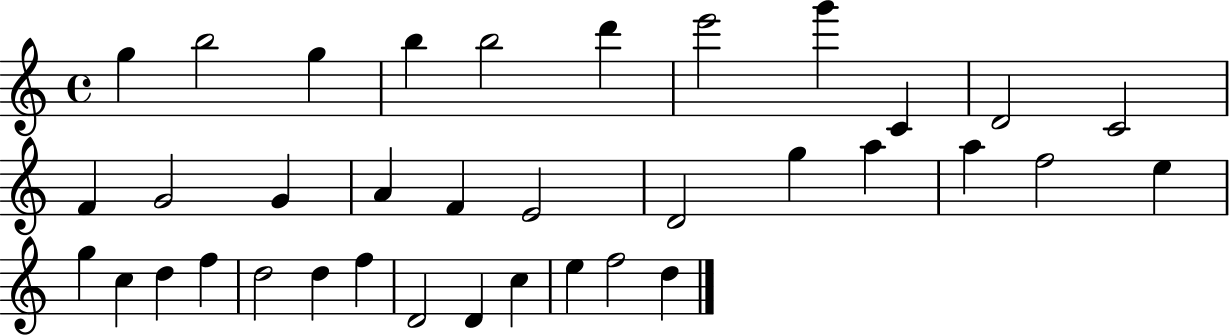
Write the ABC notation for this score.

X:1
T:
M:C
L:1/8
K:C
g2 b4 g2 | b2 b4 d'2 | e'4 g'2 C2 | D4 C4 |
F2 G4 G2 | A2 F2 E4 | D4 g2 a2 | a2 f4 e2 |
g2 c2 d2 f2 | d4 d2 f2 | D4 D2 c2 | e2 f4 d2 |]